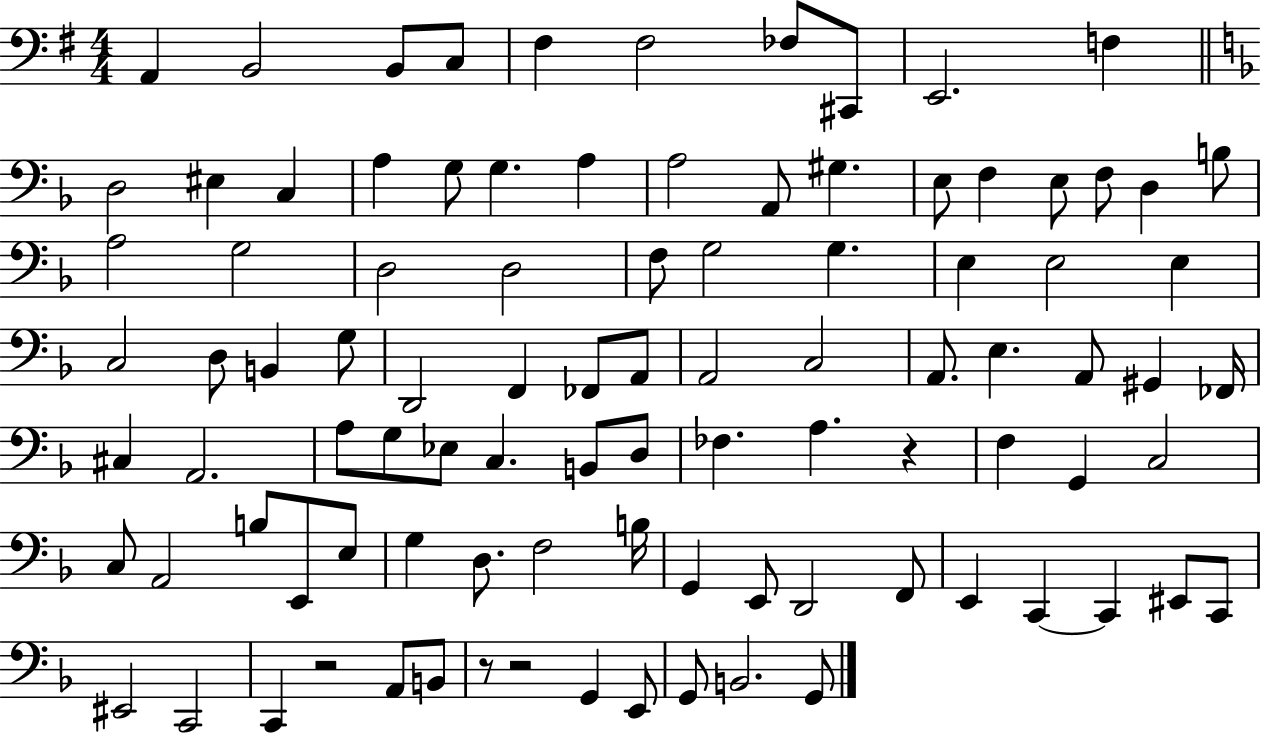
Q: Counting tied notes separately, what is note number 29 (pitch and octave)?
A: D3